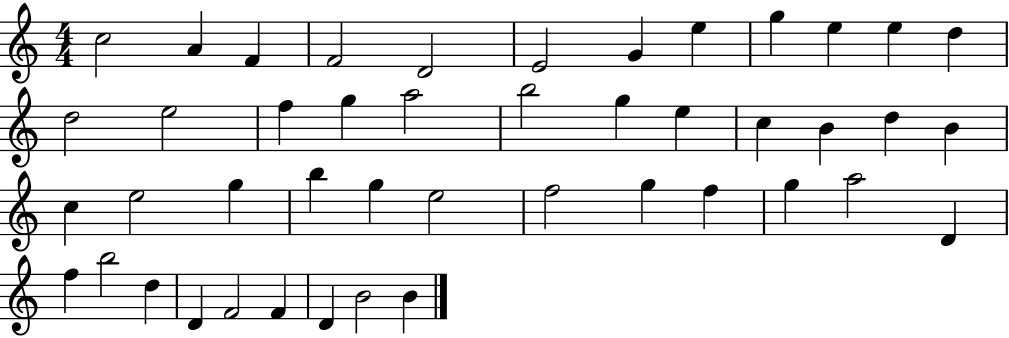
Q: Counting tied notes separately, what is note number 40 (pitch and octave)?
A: D4